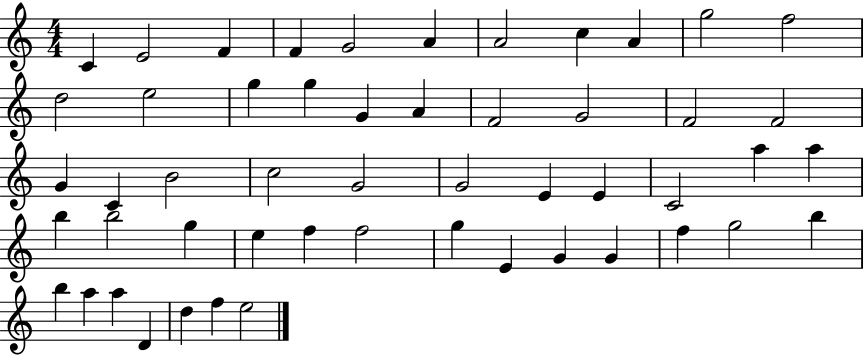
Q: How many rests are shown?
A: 0